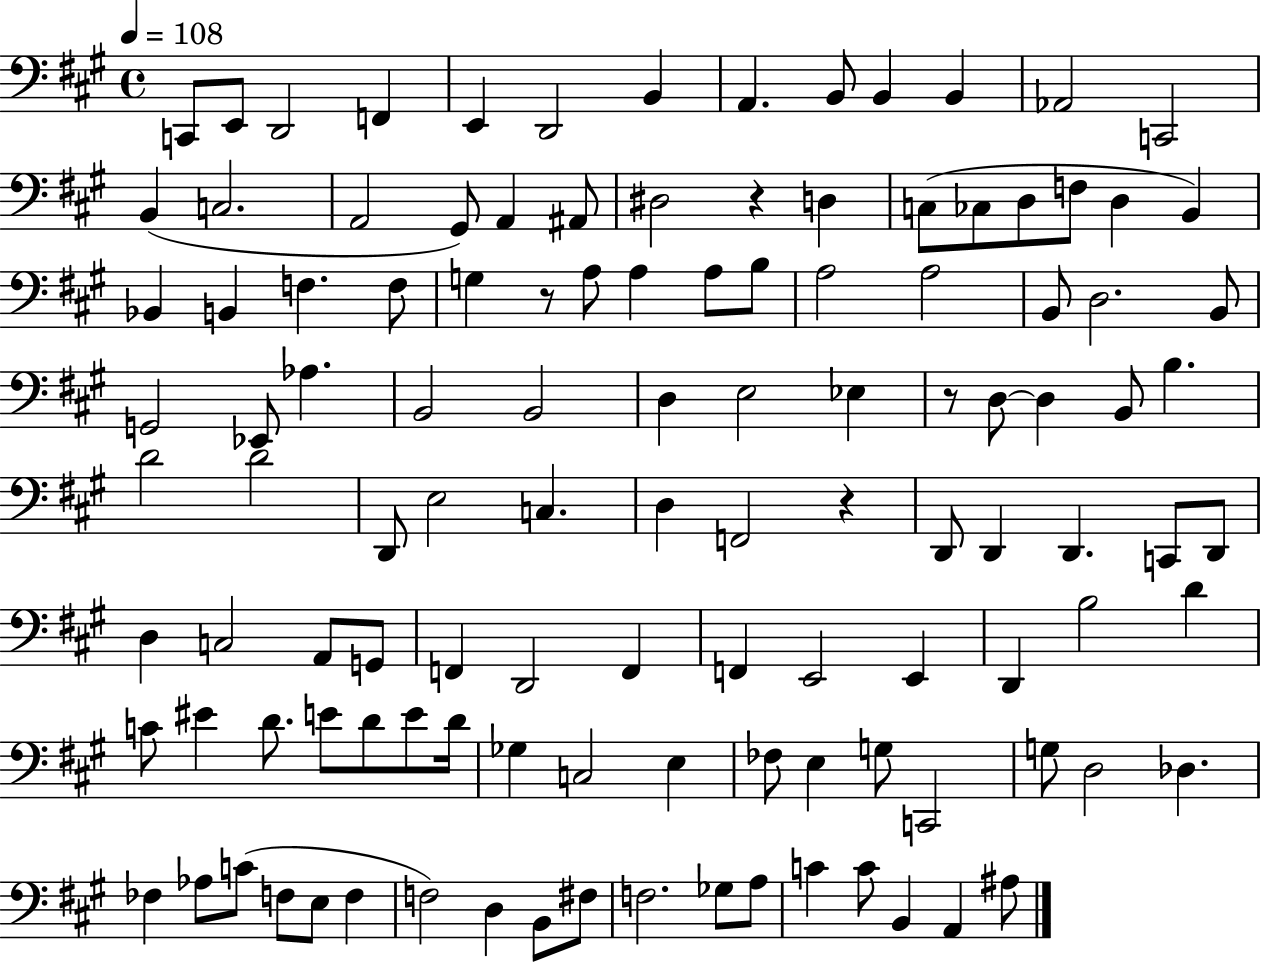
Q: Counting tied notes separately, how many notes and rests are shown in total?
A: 117